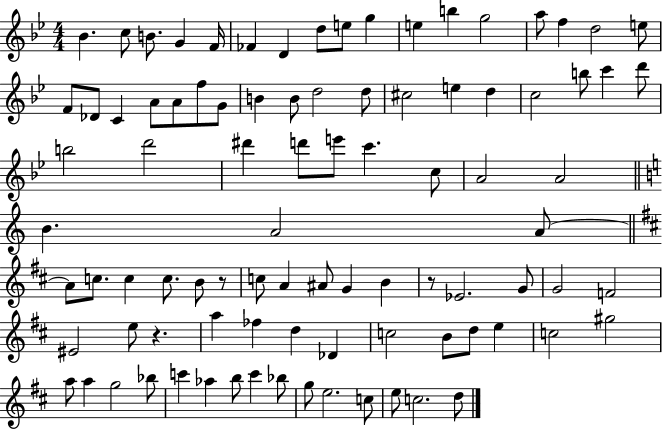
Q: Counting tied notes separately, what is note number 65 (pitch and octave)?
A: Fb5